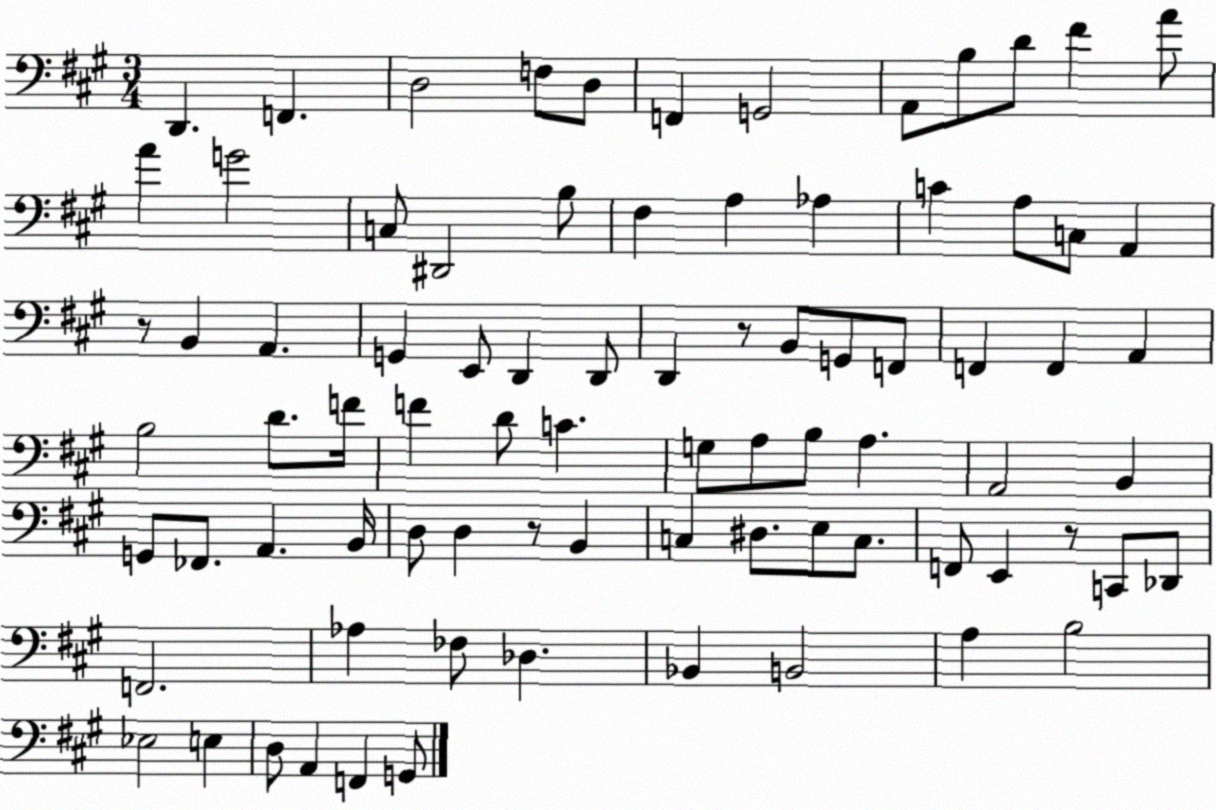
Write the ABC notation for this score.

X:1
T:
M:3/4
L:1/8
K:A clef=bass
D,,3 =F,,3 | D,4 =F, D, | =F,,2 =G,,4 | A,, B, D F2 A |
A2 =G4 | =C, ^D,,4 B, | F,2 A,2 _A,2 | =C2 A, =C, A,,2 |
z B,,2 A,,3 | =G,,2 E,, D,,2 D,, | D,,2 z B,, =G,, =F,, | =F,,2 =F,,2 A,,2 |
B,4 D3/2 =F/2 | =F2 D =C3 | =G, A, B, A,3 | A,,4 B,,2 |
=G,, _F,,3/2 A,,3 B,,/2 | D, D,2 z B,,2 | =C,2 ^D,3/2 E, =C,3/2 | =F,, E,,2 z =C,, _D,, |
=F,,6 | _A,2 _F, _D,3 | _B,,2 =B,,4 | A,2 B,4 |
_E,4 =E,2 | D, A,,2 =F,,2 =G,, |]